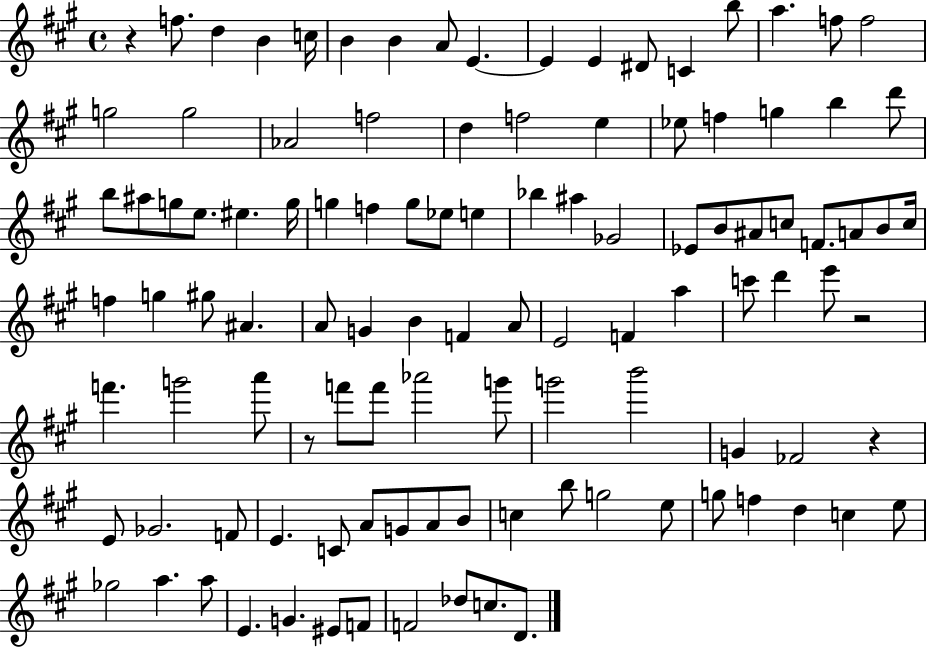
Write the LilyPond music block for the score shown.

{
  \clef treble
  \time 4/4
  \defaultTimeSignature
  \key a \major
  r4 f''8. d''4 b'4 c''16 | b'4 b'4 a'8 e'4.~ | e'4 e'4 dis'8 c'4 b''8 | a''4. f''8 f''2 | \break g''2 g''2 | aes'2 f''2 | d''4 f''2 e''4 | ees''8 f''4 g''4 b''4 d'''8 | \break b''8 ais''8 g''8 e''8. eis''4. g''16 | g''4 f''4 g''8 ees''8 e''4 | bes''4 ais''4 ges'2 | ees'8 b'8 ais'8 c''8 f'8. a'8 b'8 c''16 | \break f''4 g''4 gis''8 ais'4. | a'8 g'4 b'4 f'4 a'8 | e'2 f'4 a''4 | c'''8 d'''4 e'''8 r2 | \break f'''4. g'''2 a'''8 | r8 f'''8 f'''8 aes'''2 g'''8 | g'''2 b'''2 | g'4 fes'2 r4 | \break e'8 ges'2. f'8 | e'4. c'8 a'8 g'8 a'8 b'8 | c''4 b''8 g''2 e''8 | g''8 f''4 d''4 c''4 e''8 | \break ges''2 a''4. a''8 | e'4. g'4. eis'8 f'8 | f'2 des''8 c''8. d'8. | \bar "|."
}